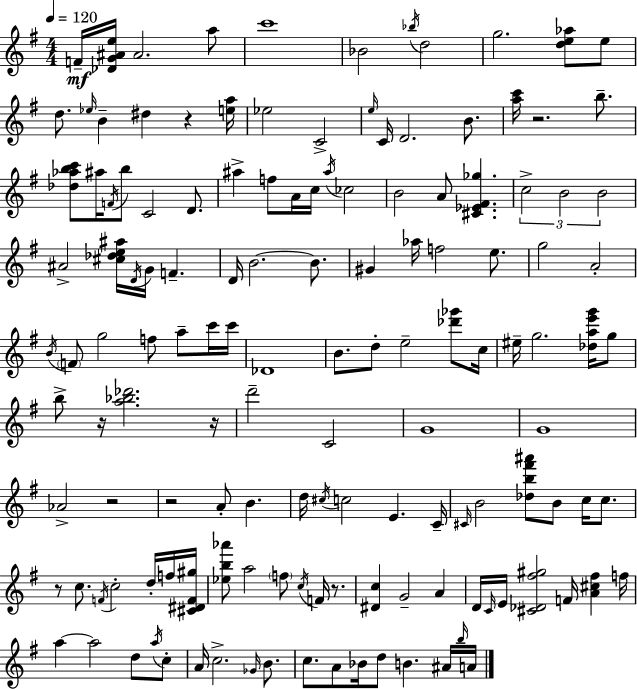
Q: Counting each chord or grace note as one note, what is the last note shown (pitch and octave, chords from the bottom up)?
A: A4